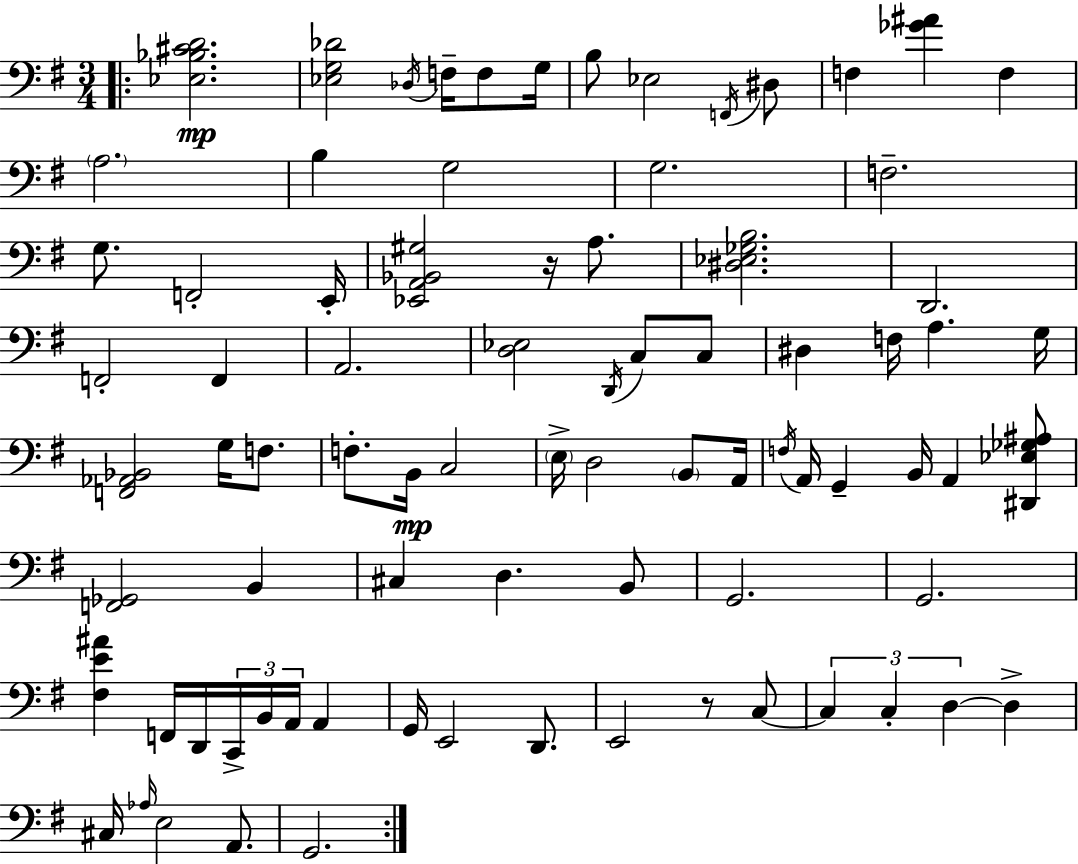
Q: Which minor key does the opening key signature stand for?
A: E minor